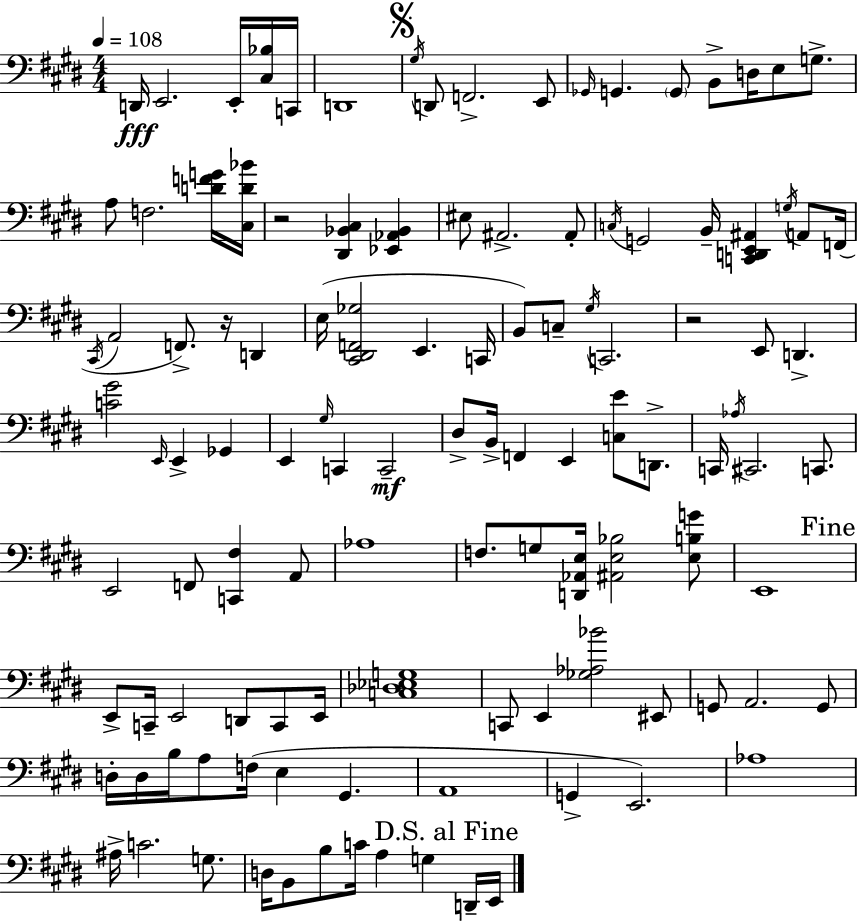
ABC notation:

X:1
T:
M:4/4
L:1/8
Q:1/4=108
K:E clef=bass
!fff!=D,,/2 E,,6 .E,,/2 [C,_B,]/2 =C,,/2 | =D,,8 !segno!| {/G,/2} =D,, !accent!=F,,6 E,, | {_G,,/2} =G,,3 =G,, !accent!B,, =D,/2 E, !accent!=G,3/2 |
A, =F,6 [=D=F=G]/2 [C,=D_B]/2 | z4 [D,,_B,,C,]2 [_E,,_A,,_B,,]2 | ^E, !accent!^A,,6 .^A,, | {/=C,/2} =G,,4 !tenuto!B,,/2 [=C,,=D,,E,,^A,,]2 {/=G,/2} =A,, (=F,,/2 |
{/C,,/2} A,,4 !accent!=F,,3/2) z/2 =D,,2 | (E,/2 [C,,D,,=F,,_G,]4 E,,3 =C,,/2 | B,,) !tenuto!=C, {/G,/2} =C,,6 | z4 E,, !accent!=D,,3 |
[=CG]4 {E,,/2} !accent!E,,2 _G,,2 | E,,2 {G,/2} =C,,2 !mf!!tenuto!=C,,4 | !accent!D, !accent!B,,/2 =F,,2 E,,2 [=C,E] !accent!=D,,3/2 | =C,,/2 {/_A,/2} ^C,,6 =C,,3/2 |
E,,4 =F,, [=C,,^F,]2 A,, | _A,8 | =F,3/2 =G, [=D,,_A,,E,]/2 [^A,,E,_B,]4 [E,=B,=G] | E,,8 "^Fine"|
!accent!E,, !tenuto!=C,,/2 E,,4 =D,, =C,, E,,/2 | [=C,_D,_E,=G,]8 | =C,, E,,2 [_G,_A,_B]4 ^E,, | =G,, A,,6 =G,, |
.=D,/2 =D,/2 B,/2 A, (=F,/2 E,2 G,,3 | A,,8 | !accent!=G,,2 E,,6) | _A,8 |
!accent!^A,/2 =C6 =G,3/2 | =D,/2 B,, B, =C/2 A,2 =G,2 !tenuto!=D,,/2 E,,/2 "^D.S. al Fine"|]